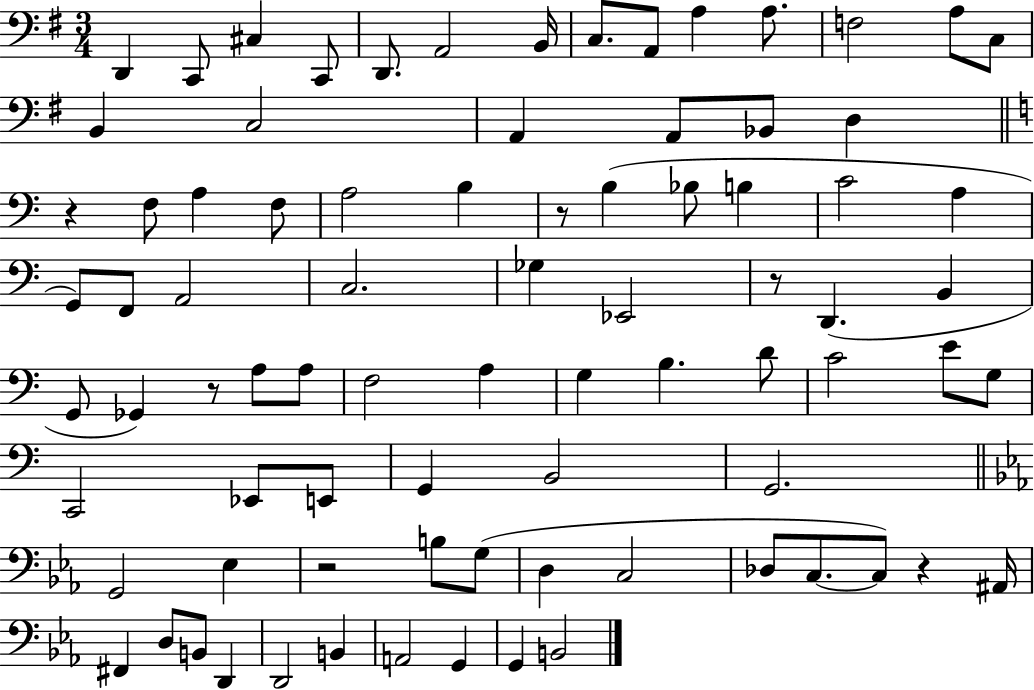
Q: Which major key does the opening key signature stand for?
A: G major